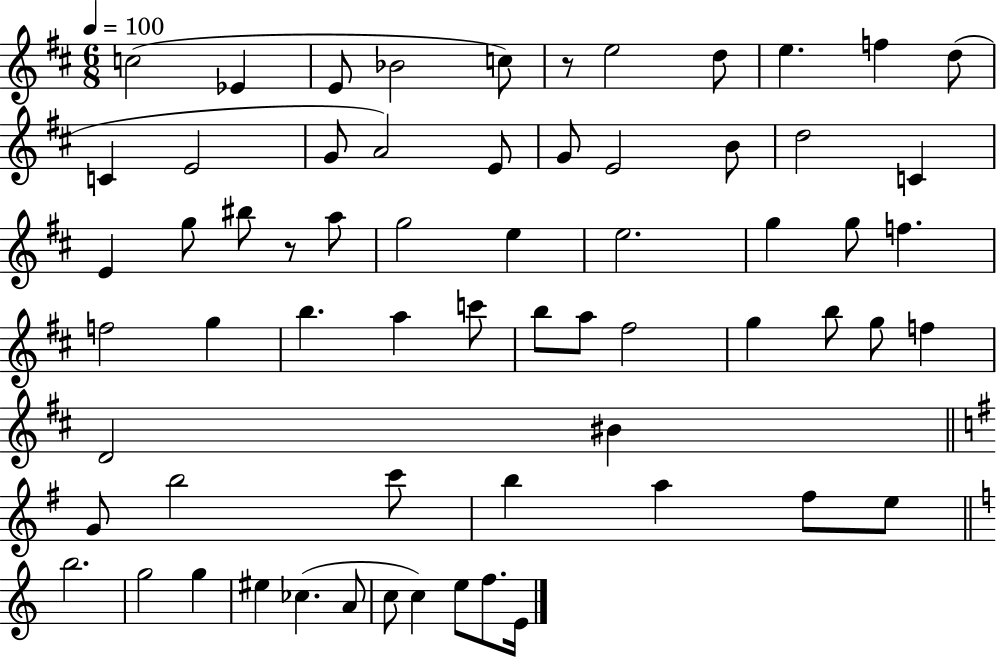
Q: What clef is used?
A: treble